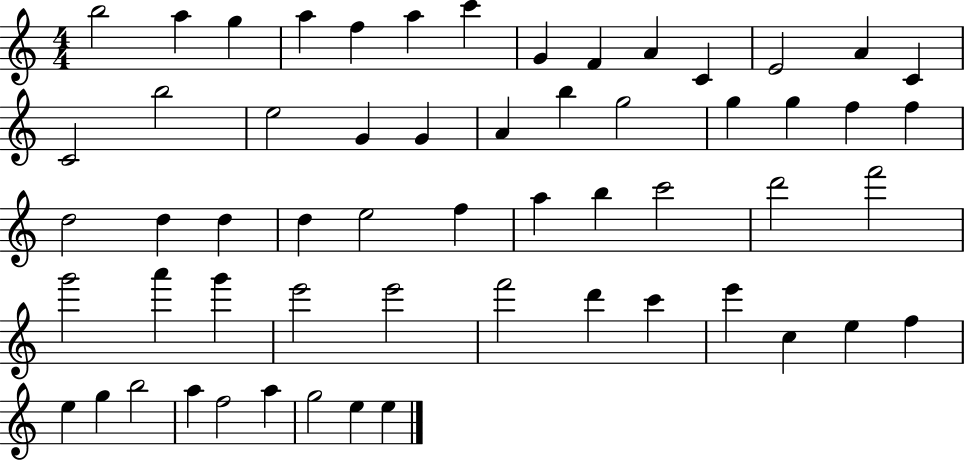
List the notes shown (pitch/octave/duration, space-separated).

B5/h A5/q G5/q A5/q F5/q A5/q C6/q G4/q F4/q A4/q C4/q E4/h A4/q C4/q C4/h B5/h E5/h G4/q G4/q A4/q B5/q G5/h G5/q G5/q F5/q F5/q D5/h D5/q D5/q D5/q E5/h F5/q A5/q B5/q C6/h D6/h F6/h G6/h A6/q G6/q E6/h E6/h F6/h D6/q C6/q E6/q C5/q E5/q F5/q E5/q G5/q B5/h A5/q F5/h A5/q G5/h E5/q E5/q